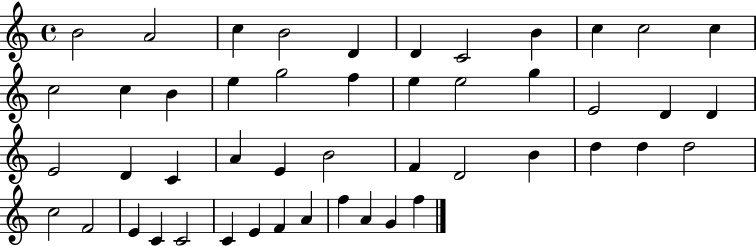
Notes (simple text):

B4/h A4/h C5/q B4/h D4/q D4/q C4/h B4/q C5/q C5/h C5/q C5/h C5/q B4/q E5/q G5/h F5/q E5/q E5/h G5/q E4/h D4/q D4/q E4/h D4/q C4/q A4/q E4/q B4/h F4/q D4/h B4/q D5/q D5/q D5/h C5/h F4/h E4/q C4/q C4/h C4/q E4/q F4/q A4/q F5/q A4/q G4/q F5/q